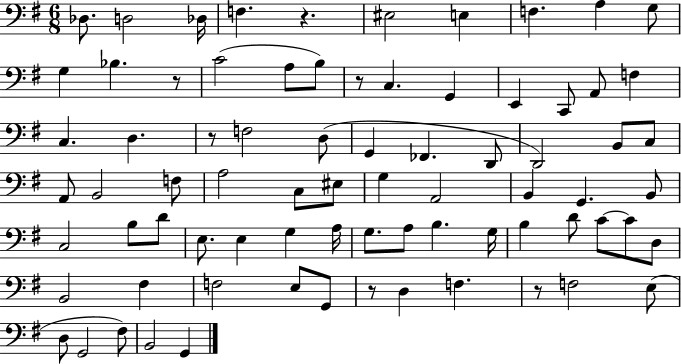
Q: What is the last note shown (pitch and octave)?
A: G2